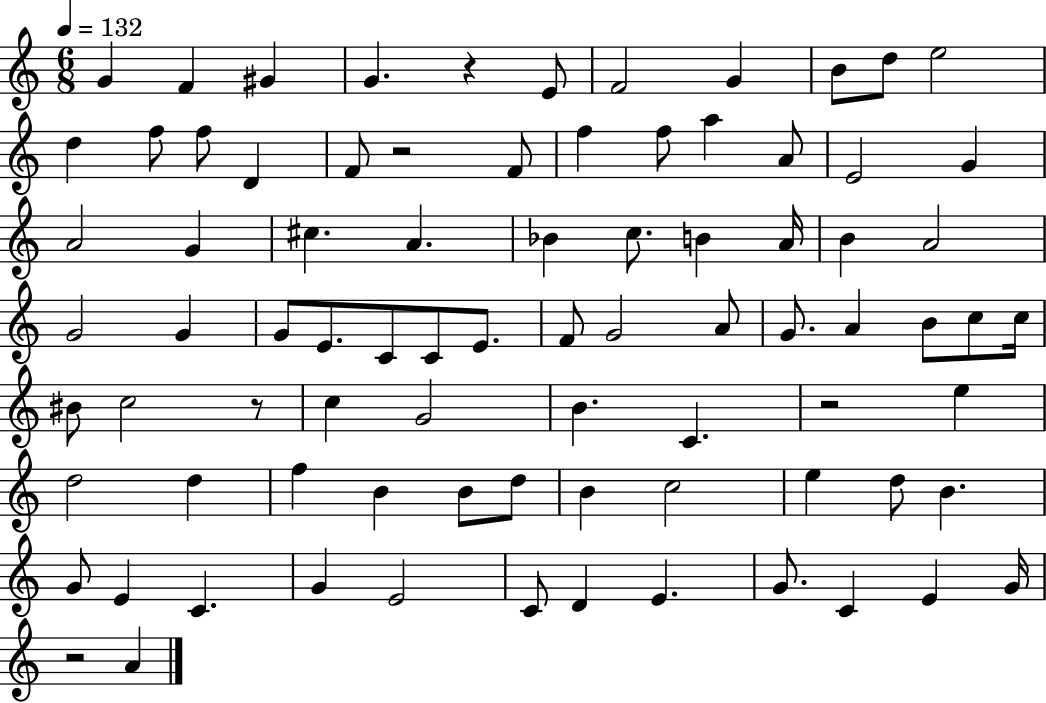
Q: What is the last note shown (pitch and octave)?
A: A4